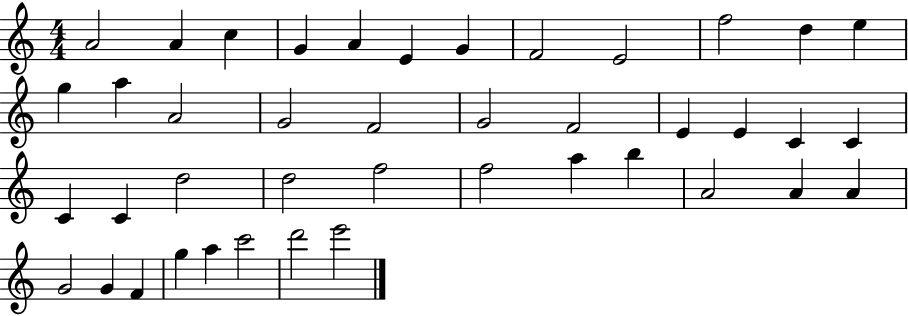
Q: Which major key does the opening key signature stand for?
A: C major